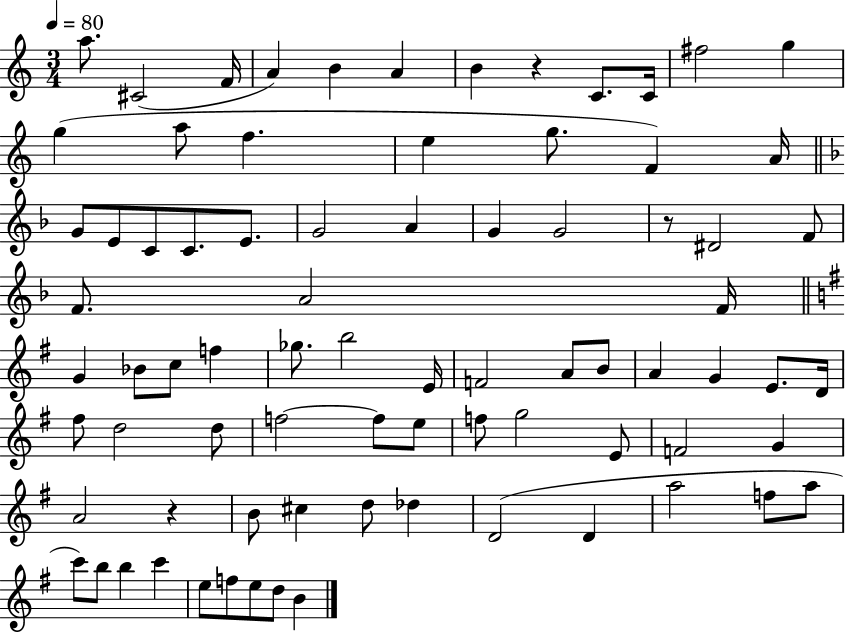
{
  \clef treble
  \numericTimeSignature
  \time 3/4
  \key c \major
  \tempo 4 = 80
  a''8. cis'2( f'16 | a'4) b'4 a'4 | b'4 r4 c'8. c'16 | fis''2 g''4 | \break g''4( a''8 f''4. | e''4 g''8. f'4) a'16 | \bar "||" \break \key d \minor g'8 e'8 c'8 c'8. e'8. | g'2 a'4 | g'4 g'2 | r8 dis'2 f'8 | \break f'8. a'2 f'16 | \bar "||" \break \key g \major g'4 bes'8 c''8 f''4 | ges''8. b''2 e'16 | f'2 a'8 b'8 | a'4 g'4 e'8. d'16 | \break fis''8 d''2 d''8 | f''2~ f''8 e''8 | f''8 g''2 e'8 | f'2 g'4 | \break a'2 r4 | b'8 cis''4 d''8 des''4 | d'2( d'4 | a''2 f''8 a''8 | \break c'''8) b''8 b''4 c'''4 | e''8 f''8 e''8 d''8 b'4 | \bar "|."
}